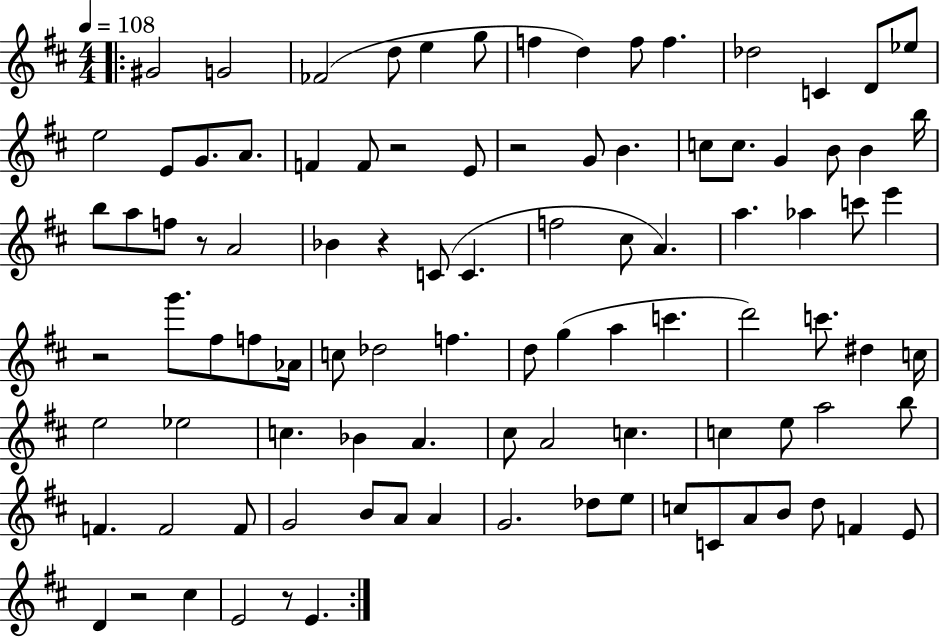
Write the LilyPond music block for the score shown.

{
  \clef treble
  \numericTimeSignature
  \time 4/4
  \key d \major
  \tempo 4 = 108
  \repeat volta 2 { \bar ".|:" gis'2 g'2 | fes'2( d''8 e''4 g''8 | f''4 d''4) f''8 f''4. | des''2 c'4 d'8 ees''8 | \break e''2 e'8 g'8. a'8. | f'4 f'8 r2 e'8 | r2 g'8 b'4. | c''8 c''8. g'4 b'8 b'4 b''16 | \break b''8 a''8 f''8 r8 a'2 | bes'4 r4 c'8( c'4. | f''2 cis''8 a'4.) | a''4. aes''4 c'''8 e'''4 | \break r2 g'''8. fis''8 f''8 aes'16 | c''8 des''2 f''4. | d''8 g''4( a''4 c'''4. | d'''2) c'''8. dis''4 c''16 | \break e''2 ees''2 | c''4. bes'4 a'4. | cis''8 a'2 c''4. | c''4 e''8 a''2 b''8 | \break f'4. f'2 f'8 | g'2 b'8 a'8 a'4 | g'2. des''8 e''8 | c''8 c'8 a'8 b'8 d''8 f'4 e'8 | \break d'4 r2 cis''4 | e'2 r8 e'4. | }
}